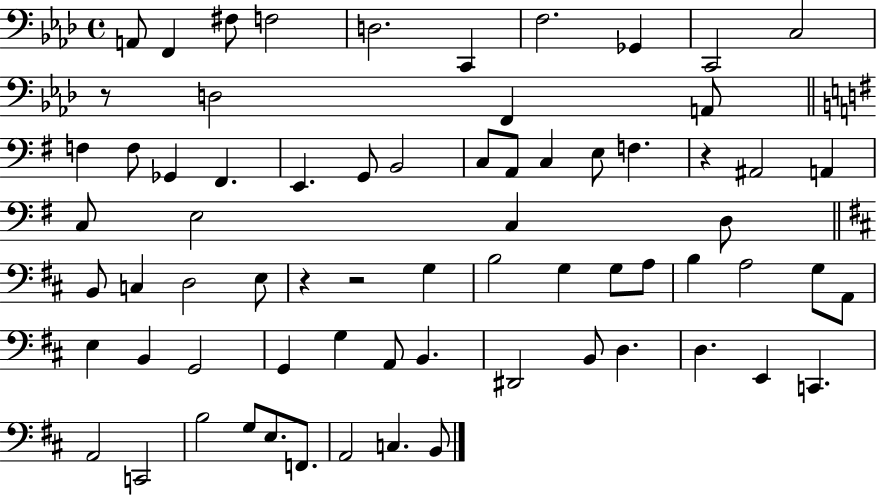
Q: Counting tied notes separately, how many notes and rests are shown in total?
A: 70